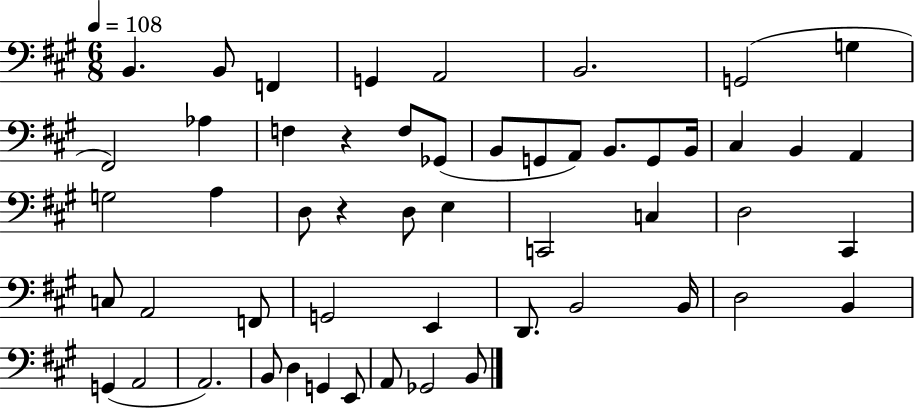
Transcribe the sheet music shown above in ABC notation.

X:1
T:
M:6/8
L:1/8
Q:1/4=108
K:A clef=bass
B,,3 B,, =F,,2 | =G,,2 A,,4 | B,,6 | (=G,,4 =G,2 |
F,,4) _A,2 | =F,2 z2 =F, (_G,, | B,, =G,, A,,) B,,3/2 =G,, B,,/2 | C,2 B,,2 A,,2 |
=G,4 A,2 | D, z2 D, E,2 | =C,,4 =C,2 | D,4 C,,2 |
=C, A,,4 =F,, | =G,,4 E,,2 | D,,3/2 B,,4 B,,/2 | D,4 B,,2 |
(=G,,2 A,,4 | A,,6) | B,, D,2 =G,,2 E,, | A,, _G,,4 B,, |]